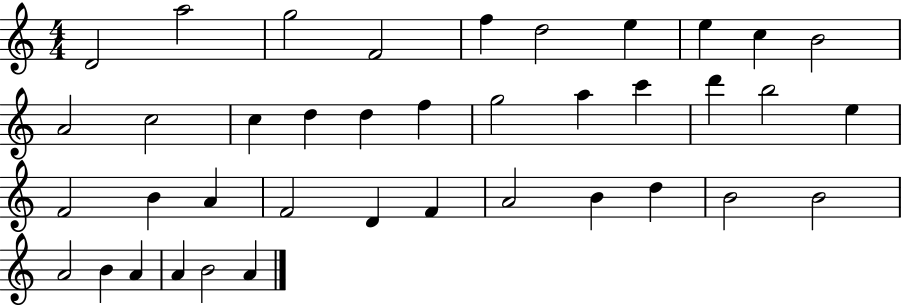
D4/h A5/h G5/h F4/h F5/q D5/h E5/q E5/q C5/q B4/h A4/h C5/h C5/q D5/q D5/q F5/q G5/h A5/q C6/q D6/q B5/h E5/q F4/h B4/q A4/q F4/h D4/q F4/q A4/h B4/q D5/q B4/h B4/h A4/h B4/q A4/q A4/q B4/h A4/q